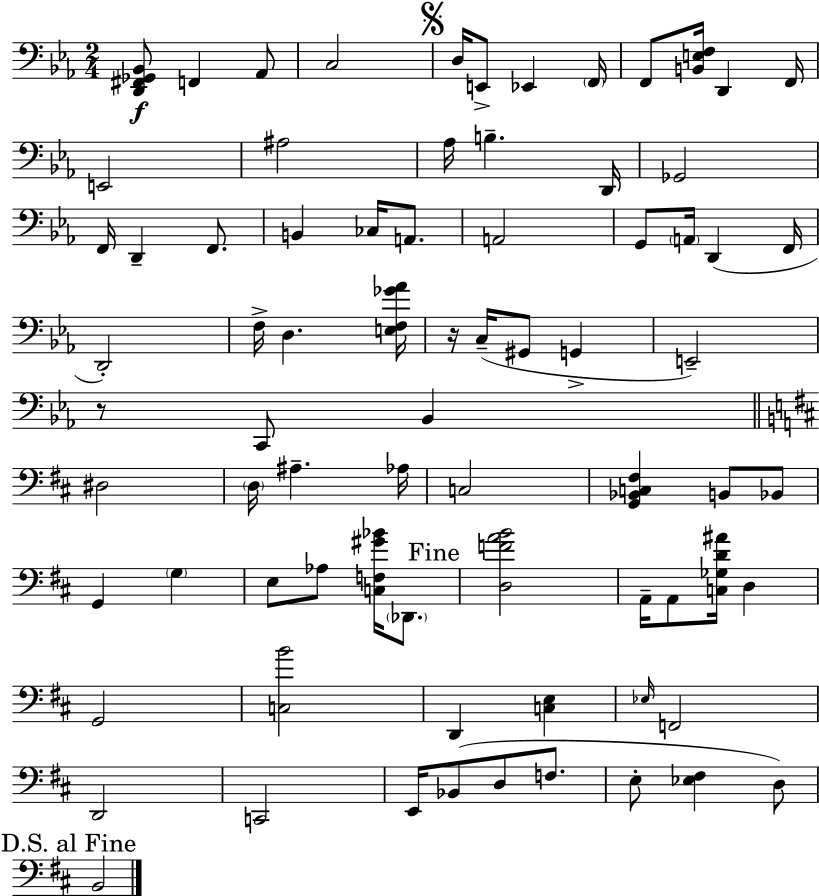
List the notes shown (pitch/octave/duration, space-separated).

[D2,F#2,Gb2,Bb2]/e F2/q Ab2/e C3/h D3/s E2/e Eb2/q F2/s F2/e [B2,E3,F3]/s D2/q F2/s E2/h A#3/h Ab3/s B3/q. D2/s Gb2/h F2/s D2/q F2/e. B2/q Cb3/s A2/e. A2/h G2/e A2/s D2/q F2/s D2/h F3/s D3/q. [E3,F3,Gb4,Ab4]/s R/s C3/s G#2/e G2/q E2/h R/e C2/e Bb2/q D#3/h D3/s A#3/q. Ab3/s C3/h [G2,Bb2,C3,F#3]/q B2/e Bb2/e G2/q G3/q E3/e Ab3/e [C3,F3,G#4,Bb4]/s Db2/e. [D3,F4,A4,B4]/h A2/s A2/e [C3,Gb3,D4,A#4]/s D3/q G2/h [C3,B4]/h D2/q [C3,E3]/q {Eb3/s} F2/h D2/h C2/h E2/s Bb2/e D3/e F3/e. E3/e [Eb3,F#3]/q D3/e B2/h